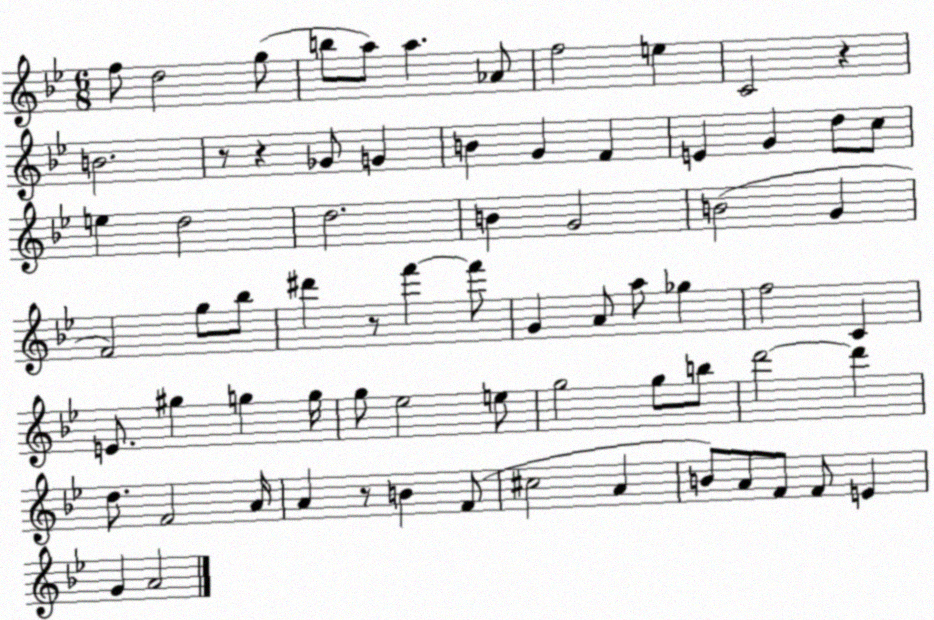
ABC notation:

X:1
T:
M:6/8
L:1/8
K:Bb
f d4 (g | =b a) a3 _A | f4 =e2 | C4 z2 |
=B6 | z z2 _G =G2 | =B2 G2 F2 | =E2 G2 d c |
=e2 d4 | d6 | =B2 G4 | (=B4 G2 |
F4) g b | ^d'2 z f'2- f' | G2 A a _g2 | f4 C2 |
=E3/2 ^g2 =g2 =g/2 | g e4 =e | g4 g =b | d'4- d'2 |
d3/2 F4 A/2 | A2 z =B2 (F | ^c4 A2 | =B) A F F =E2 |
G2 A4 |]